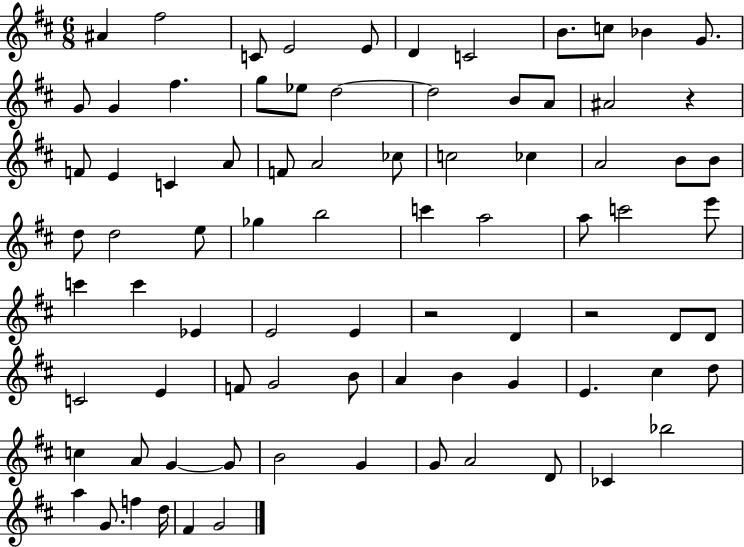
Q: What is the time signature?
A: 6/8